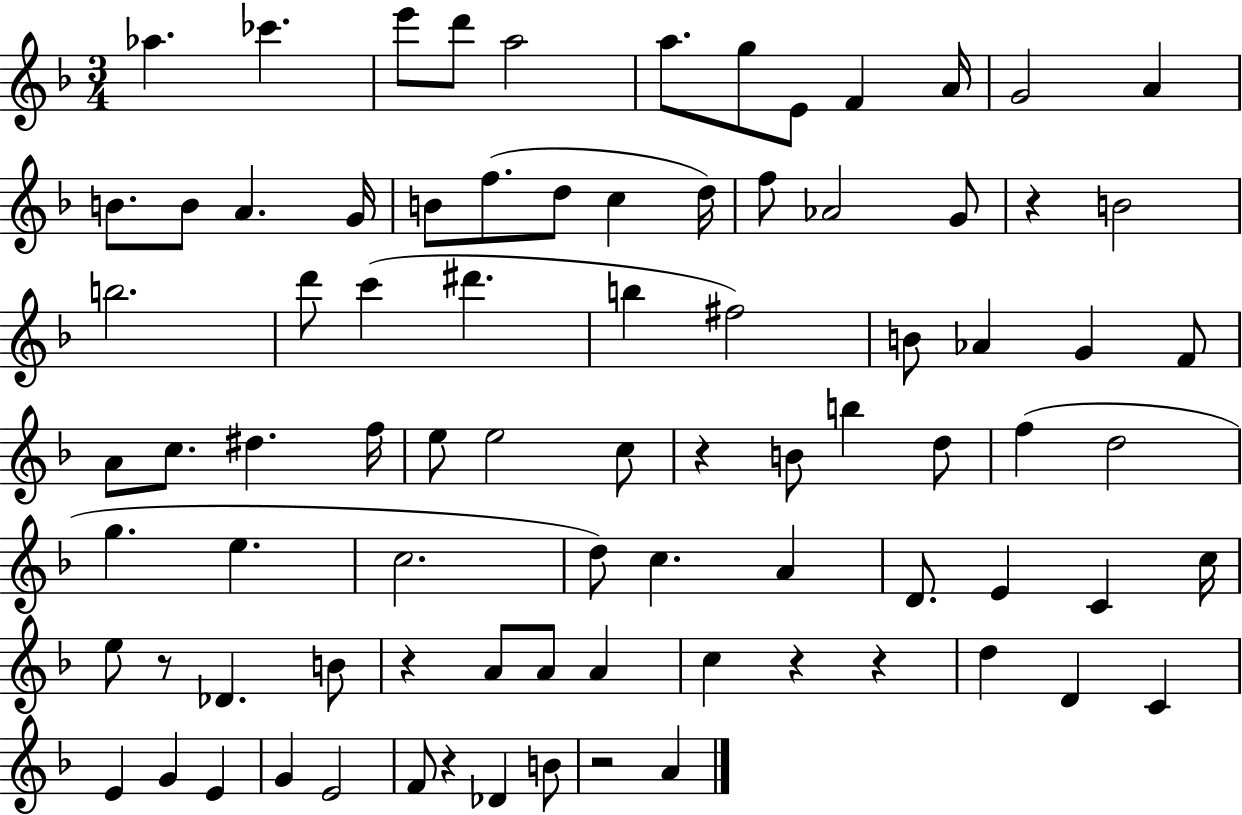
X:1
T:
M:3/4
L:1/8
K:F
_a3 _c'3 | e' d' a4 | a3/2 g E F2 A/2 | G4 A2 |
=B3/2 =B A3 G/2 | =B (f3/2 d c2 d/2) | f _A4 G | z2 =B4 |
=b6 | d' (c'2 ^d'3 | =b2 ^f4) | =B _A2 G2 F |
A c3/2 ^d3 f/2 | e e4 c | z2 =B =b2 d | (f2 d4 |
g3 e3 | c6 | d) c3 A2 | D3/2 E2 C2 c/2 |
e z _D3 =B | z2 A A A2 | c2 z2 z2 | d2 D2 C2 |
E2 G2 E2 | G2 E4 | F z2 _D2 =B | z4 A2 |]